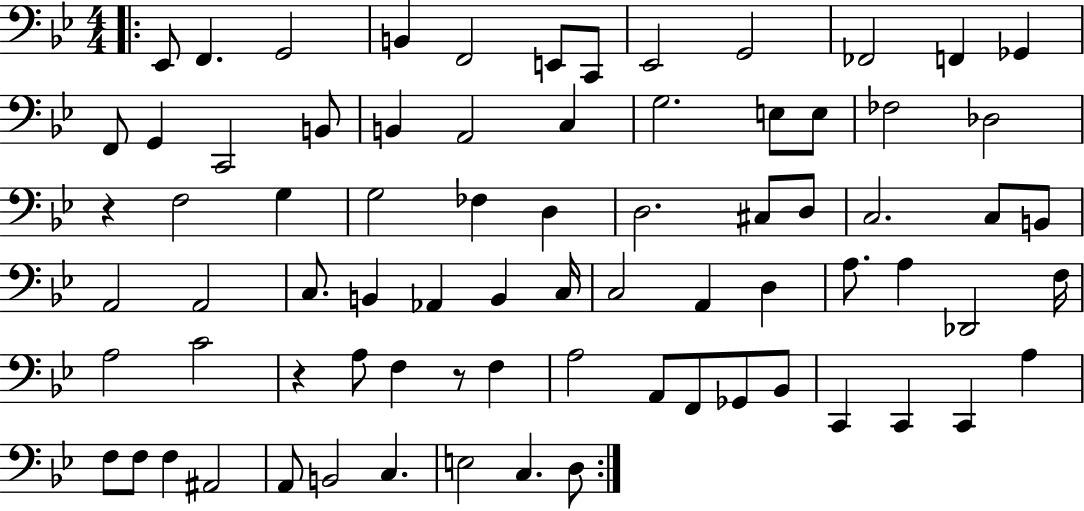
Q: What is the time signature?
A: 4/4